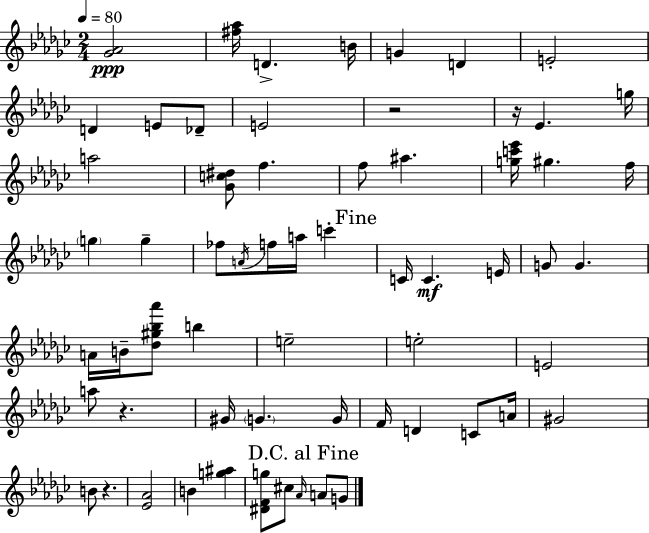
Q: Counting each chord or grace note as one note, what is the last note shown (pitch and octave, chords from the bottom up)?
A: G4